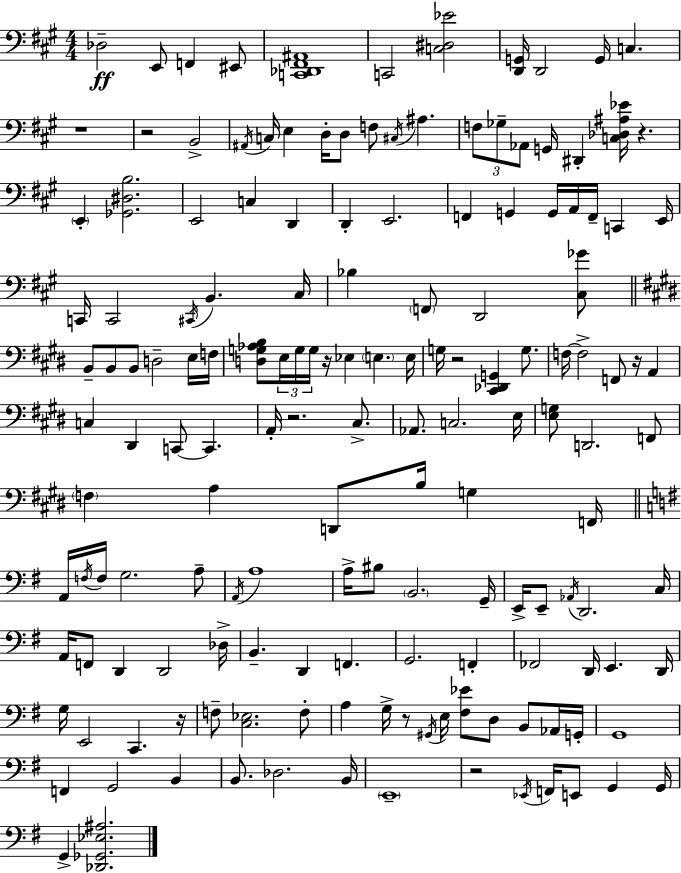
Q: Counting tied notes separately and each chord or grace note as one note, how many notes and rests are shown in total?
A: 157